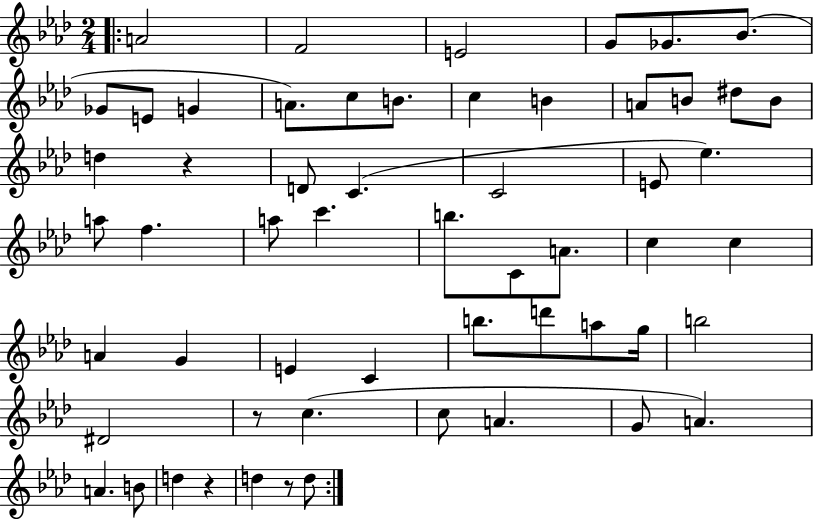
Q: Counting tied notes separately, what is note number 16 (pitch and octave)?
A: B4